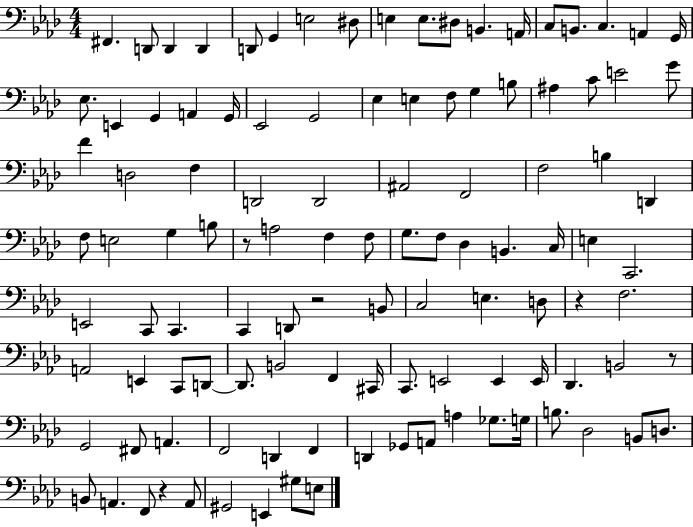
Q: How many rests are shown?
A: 5